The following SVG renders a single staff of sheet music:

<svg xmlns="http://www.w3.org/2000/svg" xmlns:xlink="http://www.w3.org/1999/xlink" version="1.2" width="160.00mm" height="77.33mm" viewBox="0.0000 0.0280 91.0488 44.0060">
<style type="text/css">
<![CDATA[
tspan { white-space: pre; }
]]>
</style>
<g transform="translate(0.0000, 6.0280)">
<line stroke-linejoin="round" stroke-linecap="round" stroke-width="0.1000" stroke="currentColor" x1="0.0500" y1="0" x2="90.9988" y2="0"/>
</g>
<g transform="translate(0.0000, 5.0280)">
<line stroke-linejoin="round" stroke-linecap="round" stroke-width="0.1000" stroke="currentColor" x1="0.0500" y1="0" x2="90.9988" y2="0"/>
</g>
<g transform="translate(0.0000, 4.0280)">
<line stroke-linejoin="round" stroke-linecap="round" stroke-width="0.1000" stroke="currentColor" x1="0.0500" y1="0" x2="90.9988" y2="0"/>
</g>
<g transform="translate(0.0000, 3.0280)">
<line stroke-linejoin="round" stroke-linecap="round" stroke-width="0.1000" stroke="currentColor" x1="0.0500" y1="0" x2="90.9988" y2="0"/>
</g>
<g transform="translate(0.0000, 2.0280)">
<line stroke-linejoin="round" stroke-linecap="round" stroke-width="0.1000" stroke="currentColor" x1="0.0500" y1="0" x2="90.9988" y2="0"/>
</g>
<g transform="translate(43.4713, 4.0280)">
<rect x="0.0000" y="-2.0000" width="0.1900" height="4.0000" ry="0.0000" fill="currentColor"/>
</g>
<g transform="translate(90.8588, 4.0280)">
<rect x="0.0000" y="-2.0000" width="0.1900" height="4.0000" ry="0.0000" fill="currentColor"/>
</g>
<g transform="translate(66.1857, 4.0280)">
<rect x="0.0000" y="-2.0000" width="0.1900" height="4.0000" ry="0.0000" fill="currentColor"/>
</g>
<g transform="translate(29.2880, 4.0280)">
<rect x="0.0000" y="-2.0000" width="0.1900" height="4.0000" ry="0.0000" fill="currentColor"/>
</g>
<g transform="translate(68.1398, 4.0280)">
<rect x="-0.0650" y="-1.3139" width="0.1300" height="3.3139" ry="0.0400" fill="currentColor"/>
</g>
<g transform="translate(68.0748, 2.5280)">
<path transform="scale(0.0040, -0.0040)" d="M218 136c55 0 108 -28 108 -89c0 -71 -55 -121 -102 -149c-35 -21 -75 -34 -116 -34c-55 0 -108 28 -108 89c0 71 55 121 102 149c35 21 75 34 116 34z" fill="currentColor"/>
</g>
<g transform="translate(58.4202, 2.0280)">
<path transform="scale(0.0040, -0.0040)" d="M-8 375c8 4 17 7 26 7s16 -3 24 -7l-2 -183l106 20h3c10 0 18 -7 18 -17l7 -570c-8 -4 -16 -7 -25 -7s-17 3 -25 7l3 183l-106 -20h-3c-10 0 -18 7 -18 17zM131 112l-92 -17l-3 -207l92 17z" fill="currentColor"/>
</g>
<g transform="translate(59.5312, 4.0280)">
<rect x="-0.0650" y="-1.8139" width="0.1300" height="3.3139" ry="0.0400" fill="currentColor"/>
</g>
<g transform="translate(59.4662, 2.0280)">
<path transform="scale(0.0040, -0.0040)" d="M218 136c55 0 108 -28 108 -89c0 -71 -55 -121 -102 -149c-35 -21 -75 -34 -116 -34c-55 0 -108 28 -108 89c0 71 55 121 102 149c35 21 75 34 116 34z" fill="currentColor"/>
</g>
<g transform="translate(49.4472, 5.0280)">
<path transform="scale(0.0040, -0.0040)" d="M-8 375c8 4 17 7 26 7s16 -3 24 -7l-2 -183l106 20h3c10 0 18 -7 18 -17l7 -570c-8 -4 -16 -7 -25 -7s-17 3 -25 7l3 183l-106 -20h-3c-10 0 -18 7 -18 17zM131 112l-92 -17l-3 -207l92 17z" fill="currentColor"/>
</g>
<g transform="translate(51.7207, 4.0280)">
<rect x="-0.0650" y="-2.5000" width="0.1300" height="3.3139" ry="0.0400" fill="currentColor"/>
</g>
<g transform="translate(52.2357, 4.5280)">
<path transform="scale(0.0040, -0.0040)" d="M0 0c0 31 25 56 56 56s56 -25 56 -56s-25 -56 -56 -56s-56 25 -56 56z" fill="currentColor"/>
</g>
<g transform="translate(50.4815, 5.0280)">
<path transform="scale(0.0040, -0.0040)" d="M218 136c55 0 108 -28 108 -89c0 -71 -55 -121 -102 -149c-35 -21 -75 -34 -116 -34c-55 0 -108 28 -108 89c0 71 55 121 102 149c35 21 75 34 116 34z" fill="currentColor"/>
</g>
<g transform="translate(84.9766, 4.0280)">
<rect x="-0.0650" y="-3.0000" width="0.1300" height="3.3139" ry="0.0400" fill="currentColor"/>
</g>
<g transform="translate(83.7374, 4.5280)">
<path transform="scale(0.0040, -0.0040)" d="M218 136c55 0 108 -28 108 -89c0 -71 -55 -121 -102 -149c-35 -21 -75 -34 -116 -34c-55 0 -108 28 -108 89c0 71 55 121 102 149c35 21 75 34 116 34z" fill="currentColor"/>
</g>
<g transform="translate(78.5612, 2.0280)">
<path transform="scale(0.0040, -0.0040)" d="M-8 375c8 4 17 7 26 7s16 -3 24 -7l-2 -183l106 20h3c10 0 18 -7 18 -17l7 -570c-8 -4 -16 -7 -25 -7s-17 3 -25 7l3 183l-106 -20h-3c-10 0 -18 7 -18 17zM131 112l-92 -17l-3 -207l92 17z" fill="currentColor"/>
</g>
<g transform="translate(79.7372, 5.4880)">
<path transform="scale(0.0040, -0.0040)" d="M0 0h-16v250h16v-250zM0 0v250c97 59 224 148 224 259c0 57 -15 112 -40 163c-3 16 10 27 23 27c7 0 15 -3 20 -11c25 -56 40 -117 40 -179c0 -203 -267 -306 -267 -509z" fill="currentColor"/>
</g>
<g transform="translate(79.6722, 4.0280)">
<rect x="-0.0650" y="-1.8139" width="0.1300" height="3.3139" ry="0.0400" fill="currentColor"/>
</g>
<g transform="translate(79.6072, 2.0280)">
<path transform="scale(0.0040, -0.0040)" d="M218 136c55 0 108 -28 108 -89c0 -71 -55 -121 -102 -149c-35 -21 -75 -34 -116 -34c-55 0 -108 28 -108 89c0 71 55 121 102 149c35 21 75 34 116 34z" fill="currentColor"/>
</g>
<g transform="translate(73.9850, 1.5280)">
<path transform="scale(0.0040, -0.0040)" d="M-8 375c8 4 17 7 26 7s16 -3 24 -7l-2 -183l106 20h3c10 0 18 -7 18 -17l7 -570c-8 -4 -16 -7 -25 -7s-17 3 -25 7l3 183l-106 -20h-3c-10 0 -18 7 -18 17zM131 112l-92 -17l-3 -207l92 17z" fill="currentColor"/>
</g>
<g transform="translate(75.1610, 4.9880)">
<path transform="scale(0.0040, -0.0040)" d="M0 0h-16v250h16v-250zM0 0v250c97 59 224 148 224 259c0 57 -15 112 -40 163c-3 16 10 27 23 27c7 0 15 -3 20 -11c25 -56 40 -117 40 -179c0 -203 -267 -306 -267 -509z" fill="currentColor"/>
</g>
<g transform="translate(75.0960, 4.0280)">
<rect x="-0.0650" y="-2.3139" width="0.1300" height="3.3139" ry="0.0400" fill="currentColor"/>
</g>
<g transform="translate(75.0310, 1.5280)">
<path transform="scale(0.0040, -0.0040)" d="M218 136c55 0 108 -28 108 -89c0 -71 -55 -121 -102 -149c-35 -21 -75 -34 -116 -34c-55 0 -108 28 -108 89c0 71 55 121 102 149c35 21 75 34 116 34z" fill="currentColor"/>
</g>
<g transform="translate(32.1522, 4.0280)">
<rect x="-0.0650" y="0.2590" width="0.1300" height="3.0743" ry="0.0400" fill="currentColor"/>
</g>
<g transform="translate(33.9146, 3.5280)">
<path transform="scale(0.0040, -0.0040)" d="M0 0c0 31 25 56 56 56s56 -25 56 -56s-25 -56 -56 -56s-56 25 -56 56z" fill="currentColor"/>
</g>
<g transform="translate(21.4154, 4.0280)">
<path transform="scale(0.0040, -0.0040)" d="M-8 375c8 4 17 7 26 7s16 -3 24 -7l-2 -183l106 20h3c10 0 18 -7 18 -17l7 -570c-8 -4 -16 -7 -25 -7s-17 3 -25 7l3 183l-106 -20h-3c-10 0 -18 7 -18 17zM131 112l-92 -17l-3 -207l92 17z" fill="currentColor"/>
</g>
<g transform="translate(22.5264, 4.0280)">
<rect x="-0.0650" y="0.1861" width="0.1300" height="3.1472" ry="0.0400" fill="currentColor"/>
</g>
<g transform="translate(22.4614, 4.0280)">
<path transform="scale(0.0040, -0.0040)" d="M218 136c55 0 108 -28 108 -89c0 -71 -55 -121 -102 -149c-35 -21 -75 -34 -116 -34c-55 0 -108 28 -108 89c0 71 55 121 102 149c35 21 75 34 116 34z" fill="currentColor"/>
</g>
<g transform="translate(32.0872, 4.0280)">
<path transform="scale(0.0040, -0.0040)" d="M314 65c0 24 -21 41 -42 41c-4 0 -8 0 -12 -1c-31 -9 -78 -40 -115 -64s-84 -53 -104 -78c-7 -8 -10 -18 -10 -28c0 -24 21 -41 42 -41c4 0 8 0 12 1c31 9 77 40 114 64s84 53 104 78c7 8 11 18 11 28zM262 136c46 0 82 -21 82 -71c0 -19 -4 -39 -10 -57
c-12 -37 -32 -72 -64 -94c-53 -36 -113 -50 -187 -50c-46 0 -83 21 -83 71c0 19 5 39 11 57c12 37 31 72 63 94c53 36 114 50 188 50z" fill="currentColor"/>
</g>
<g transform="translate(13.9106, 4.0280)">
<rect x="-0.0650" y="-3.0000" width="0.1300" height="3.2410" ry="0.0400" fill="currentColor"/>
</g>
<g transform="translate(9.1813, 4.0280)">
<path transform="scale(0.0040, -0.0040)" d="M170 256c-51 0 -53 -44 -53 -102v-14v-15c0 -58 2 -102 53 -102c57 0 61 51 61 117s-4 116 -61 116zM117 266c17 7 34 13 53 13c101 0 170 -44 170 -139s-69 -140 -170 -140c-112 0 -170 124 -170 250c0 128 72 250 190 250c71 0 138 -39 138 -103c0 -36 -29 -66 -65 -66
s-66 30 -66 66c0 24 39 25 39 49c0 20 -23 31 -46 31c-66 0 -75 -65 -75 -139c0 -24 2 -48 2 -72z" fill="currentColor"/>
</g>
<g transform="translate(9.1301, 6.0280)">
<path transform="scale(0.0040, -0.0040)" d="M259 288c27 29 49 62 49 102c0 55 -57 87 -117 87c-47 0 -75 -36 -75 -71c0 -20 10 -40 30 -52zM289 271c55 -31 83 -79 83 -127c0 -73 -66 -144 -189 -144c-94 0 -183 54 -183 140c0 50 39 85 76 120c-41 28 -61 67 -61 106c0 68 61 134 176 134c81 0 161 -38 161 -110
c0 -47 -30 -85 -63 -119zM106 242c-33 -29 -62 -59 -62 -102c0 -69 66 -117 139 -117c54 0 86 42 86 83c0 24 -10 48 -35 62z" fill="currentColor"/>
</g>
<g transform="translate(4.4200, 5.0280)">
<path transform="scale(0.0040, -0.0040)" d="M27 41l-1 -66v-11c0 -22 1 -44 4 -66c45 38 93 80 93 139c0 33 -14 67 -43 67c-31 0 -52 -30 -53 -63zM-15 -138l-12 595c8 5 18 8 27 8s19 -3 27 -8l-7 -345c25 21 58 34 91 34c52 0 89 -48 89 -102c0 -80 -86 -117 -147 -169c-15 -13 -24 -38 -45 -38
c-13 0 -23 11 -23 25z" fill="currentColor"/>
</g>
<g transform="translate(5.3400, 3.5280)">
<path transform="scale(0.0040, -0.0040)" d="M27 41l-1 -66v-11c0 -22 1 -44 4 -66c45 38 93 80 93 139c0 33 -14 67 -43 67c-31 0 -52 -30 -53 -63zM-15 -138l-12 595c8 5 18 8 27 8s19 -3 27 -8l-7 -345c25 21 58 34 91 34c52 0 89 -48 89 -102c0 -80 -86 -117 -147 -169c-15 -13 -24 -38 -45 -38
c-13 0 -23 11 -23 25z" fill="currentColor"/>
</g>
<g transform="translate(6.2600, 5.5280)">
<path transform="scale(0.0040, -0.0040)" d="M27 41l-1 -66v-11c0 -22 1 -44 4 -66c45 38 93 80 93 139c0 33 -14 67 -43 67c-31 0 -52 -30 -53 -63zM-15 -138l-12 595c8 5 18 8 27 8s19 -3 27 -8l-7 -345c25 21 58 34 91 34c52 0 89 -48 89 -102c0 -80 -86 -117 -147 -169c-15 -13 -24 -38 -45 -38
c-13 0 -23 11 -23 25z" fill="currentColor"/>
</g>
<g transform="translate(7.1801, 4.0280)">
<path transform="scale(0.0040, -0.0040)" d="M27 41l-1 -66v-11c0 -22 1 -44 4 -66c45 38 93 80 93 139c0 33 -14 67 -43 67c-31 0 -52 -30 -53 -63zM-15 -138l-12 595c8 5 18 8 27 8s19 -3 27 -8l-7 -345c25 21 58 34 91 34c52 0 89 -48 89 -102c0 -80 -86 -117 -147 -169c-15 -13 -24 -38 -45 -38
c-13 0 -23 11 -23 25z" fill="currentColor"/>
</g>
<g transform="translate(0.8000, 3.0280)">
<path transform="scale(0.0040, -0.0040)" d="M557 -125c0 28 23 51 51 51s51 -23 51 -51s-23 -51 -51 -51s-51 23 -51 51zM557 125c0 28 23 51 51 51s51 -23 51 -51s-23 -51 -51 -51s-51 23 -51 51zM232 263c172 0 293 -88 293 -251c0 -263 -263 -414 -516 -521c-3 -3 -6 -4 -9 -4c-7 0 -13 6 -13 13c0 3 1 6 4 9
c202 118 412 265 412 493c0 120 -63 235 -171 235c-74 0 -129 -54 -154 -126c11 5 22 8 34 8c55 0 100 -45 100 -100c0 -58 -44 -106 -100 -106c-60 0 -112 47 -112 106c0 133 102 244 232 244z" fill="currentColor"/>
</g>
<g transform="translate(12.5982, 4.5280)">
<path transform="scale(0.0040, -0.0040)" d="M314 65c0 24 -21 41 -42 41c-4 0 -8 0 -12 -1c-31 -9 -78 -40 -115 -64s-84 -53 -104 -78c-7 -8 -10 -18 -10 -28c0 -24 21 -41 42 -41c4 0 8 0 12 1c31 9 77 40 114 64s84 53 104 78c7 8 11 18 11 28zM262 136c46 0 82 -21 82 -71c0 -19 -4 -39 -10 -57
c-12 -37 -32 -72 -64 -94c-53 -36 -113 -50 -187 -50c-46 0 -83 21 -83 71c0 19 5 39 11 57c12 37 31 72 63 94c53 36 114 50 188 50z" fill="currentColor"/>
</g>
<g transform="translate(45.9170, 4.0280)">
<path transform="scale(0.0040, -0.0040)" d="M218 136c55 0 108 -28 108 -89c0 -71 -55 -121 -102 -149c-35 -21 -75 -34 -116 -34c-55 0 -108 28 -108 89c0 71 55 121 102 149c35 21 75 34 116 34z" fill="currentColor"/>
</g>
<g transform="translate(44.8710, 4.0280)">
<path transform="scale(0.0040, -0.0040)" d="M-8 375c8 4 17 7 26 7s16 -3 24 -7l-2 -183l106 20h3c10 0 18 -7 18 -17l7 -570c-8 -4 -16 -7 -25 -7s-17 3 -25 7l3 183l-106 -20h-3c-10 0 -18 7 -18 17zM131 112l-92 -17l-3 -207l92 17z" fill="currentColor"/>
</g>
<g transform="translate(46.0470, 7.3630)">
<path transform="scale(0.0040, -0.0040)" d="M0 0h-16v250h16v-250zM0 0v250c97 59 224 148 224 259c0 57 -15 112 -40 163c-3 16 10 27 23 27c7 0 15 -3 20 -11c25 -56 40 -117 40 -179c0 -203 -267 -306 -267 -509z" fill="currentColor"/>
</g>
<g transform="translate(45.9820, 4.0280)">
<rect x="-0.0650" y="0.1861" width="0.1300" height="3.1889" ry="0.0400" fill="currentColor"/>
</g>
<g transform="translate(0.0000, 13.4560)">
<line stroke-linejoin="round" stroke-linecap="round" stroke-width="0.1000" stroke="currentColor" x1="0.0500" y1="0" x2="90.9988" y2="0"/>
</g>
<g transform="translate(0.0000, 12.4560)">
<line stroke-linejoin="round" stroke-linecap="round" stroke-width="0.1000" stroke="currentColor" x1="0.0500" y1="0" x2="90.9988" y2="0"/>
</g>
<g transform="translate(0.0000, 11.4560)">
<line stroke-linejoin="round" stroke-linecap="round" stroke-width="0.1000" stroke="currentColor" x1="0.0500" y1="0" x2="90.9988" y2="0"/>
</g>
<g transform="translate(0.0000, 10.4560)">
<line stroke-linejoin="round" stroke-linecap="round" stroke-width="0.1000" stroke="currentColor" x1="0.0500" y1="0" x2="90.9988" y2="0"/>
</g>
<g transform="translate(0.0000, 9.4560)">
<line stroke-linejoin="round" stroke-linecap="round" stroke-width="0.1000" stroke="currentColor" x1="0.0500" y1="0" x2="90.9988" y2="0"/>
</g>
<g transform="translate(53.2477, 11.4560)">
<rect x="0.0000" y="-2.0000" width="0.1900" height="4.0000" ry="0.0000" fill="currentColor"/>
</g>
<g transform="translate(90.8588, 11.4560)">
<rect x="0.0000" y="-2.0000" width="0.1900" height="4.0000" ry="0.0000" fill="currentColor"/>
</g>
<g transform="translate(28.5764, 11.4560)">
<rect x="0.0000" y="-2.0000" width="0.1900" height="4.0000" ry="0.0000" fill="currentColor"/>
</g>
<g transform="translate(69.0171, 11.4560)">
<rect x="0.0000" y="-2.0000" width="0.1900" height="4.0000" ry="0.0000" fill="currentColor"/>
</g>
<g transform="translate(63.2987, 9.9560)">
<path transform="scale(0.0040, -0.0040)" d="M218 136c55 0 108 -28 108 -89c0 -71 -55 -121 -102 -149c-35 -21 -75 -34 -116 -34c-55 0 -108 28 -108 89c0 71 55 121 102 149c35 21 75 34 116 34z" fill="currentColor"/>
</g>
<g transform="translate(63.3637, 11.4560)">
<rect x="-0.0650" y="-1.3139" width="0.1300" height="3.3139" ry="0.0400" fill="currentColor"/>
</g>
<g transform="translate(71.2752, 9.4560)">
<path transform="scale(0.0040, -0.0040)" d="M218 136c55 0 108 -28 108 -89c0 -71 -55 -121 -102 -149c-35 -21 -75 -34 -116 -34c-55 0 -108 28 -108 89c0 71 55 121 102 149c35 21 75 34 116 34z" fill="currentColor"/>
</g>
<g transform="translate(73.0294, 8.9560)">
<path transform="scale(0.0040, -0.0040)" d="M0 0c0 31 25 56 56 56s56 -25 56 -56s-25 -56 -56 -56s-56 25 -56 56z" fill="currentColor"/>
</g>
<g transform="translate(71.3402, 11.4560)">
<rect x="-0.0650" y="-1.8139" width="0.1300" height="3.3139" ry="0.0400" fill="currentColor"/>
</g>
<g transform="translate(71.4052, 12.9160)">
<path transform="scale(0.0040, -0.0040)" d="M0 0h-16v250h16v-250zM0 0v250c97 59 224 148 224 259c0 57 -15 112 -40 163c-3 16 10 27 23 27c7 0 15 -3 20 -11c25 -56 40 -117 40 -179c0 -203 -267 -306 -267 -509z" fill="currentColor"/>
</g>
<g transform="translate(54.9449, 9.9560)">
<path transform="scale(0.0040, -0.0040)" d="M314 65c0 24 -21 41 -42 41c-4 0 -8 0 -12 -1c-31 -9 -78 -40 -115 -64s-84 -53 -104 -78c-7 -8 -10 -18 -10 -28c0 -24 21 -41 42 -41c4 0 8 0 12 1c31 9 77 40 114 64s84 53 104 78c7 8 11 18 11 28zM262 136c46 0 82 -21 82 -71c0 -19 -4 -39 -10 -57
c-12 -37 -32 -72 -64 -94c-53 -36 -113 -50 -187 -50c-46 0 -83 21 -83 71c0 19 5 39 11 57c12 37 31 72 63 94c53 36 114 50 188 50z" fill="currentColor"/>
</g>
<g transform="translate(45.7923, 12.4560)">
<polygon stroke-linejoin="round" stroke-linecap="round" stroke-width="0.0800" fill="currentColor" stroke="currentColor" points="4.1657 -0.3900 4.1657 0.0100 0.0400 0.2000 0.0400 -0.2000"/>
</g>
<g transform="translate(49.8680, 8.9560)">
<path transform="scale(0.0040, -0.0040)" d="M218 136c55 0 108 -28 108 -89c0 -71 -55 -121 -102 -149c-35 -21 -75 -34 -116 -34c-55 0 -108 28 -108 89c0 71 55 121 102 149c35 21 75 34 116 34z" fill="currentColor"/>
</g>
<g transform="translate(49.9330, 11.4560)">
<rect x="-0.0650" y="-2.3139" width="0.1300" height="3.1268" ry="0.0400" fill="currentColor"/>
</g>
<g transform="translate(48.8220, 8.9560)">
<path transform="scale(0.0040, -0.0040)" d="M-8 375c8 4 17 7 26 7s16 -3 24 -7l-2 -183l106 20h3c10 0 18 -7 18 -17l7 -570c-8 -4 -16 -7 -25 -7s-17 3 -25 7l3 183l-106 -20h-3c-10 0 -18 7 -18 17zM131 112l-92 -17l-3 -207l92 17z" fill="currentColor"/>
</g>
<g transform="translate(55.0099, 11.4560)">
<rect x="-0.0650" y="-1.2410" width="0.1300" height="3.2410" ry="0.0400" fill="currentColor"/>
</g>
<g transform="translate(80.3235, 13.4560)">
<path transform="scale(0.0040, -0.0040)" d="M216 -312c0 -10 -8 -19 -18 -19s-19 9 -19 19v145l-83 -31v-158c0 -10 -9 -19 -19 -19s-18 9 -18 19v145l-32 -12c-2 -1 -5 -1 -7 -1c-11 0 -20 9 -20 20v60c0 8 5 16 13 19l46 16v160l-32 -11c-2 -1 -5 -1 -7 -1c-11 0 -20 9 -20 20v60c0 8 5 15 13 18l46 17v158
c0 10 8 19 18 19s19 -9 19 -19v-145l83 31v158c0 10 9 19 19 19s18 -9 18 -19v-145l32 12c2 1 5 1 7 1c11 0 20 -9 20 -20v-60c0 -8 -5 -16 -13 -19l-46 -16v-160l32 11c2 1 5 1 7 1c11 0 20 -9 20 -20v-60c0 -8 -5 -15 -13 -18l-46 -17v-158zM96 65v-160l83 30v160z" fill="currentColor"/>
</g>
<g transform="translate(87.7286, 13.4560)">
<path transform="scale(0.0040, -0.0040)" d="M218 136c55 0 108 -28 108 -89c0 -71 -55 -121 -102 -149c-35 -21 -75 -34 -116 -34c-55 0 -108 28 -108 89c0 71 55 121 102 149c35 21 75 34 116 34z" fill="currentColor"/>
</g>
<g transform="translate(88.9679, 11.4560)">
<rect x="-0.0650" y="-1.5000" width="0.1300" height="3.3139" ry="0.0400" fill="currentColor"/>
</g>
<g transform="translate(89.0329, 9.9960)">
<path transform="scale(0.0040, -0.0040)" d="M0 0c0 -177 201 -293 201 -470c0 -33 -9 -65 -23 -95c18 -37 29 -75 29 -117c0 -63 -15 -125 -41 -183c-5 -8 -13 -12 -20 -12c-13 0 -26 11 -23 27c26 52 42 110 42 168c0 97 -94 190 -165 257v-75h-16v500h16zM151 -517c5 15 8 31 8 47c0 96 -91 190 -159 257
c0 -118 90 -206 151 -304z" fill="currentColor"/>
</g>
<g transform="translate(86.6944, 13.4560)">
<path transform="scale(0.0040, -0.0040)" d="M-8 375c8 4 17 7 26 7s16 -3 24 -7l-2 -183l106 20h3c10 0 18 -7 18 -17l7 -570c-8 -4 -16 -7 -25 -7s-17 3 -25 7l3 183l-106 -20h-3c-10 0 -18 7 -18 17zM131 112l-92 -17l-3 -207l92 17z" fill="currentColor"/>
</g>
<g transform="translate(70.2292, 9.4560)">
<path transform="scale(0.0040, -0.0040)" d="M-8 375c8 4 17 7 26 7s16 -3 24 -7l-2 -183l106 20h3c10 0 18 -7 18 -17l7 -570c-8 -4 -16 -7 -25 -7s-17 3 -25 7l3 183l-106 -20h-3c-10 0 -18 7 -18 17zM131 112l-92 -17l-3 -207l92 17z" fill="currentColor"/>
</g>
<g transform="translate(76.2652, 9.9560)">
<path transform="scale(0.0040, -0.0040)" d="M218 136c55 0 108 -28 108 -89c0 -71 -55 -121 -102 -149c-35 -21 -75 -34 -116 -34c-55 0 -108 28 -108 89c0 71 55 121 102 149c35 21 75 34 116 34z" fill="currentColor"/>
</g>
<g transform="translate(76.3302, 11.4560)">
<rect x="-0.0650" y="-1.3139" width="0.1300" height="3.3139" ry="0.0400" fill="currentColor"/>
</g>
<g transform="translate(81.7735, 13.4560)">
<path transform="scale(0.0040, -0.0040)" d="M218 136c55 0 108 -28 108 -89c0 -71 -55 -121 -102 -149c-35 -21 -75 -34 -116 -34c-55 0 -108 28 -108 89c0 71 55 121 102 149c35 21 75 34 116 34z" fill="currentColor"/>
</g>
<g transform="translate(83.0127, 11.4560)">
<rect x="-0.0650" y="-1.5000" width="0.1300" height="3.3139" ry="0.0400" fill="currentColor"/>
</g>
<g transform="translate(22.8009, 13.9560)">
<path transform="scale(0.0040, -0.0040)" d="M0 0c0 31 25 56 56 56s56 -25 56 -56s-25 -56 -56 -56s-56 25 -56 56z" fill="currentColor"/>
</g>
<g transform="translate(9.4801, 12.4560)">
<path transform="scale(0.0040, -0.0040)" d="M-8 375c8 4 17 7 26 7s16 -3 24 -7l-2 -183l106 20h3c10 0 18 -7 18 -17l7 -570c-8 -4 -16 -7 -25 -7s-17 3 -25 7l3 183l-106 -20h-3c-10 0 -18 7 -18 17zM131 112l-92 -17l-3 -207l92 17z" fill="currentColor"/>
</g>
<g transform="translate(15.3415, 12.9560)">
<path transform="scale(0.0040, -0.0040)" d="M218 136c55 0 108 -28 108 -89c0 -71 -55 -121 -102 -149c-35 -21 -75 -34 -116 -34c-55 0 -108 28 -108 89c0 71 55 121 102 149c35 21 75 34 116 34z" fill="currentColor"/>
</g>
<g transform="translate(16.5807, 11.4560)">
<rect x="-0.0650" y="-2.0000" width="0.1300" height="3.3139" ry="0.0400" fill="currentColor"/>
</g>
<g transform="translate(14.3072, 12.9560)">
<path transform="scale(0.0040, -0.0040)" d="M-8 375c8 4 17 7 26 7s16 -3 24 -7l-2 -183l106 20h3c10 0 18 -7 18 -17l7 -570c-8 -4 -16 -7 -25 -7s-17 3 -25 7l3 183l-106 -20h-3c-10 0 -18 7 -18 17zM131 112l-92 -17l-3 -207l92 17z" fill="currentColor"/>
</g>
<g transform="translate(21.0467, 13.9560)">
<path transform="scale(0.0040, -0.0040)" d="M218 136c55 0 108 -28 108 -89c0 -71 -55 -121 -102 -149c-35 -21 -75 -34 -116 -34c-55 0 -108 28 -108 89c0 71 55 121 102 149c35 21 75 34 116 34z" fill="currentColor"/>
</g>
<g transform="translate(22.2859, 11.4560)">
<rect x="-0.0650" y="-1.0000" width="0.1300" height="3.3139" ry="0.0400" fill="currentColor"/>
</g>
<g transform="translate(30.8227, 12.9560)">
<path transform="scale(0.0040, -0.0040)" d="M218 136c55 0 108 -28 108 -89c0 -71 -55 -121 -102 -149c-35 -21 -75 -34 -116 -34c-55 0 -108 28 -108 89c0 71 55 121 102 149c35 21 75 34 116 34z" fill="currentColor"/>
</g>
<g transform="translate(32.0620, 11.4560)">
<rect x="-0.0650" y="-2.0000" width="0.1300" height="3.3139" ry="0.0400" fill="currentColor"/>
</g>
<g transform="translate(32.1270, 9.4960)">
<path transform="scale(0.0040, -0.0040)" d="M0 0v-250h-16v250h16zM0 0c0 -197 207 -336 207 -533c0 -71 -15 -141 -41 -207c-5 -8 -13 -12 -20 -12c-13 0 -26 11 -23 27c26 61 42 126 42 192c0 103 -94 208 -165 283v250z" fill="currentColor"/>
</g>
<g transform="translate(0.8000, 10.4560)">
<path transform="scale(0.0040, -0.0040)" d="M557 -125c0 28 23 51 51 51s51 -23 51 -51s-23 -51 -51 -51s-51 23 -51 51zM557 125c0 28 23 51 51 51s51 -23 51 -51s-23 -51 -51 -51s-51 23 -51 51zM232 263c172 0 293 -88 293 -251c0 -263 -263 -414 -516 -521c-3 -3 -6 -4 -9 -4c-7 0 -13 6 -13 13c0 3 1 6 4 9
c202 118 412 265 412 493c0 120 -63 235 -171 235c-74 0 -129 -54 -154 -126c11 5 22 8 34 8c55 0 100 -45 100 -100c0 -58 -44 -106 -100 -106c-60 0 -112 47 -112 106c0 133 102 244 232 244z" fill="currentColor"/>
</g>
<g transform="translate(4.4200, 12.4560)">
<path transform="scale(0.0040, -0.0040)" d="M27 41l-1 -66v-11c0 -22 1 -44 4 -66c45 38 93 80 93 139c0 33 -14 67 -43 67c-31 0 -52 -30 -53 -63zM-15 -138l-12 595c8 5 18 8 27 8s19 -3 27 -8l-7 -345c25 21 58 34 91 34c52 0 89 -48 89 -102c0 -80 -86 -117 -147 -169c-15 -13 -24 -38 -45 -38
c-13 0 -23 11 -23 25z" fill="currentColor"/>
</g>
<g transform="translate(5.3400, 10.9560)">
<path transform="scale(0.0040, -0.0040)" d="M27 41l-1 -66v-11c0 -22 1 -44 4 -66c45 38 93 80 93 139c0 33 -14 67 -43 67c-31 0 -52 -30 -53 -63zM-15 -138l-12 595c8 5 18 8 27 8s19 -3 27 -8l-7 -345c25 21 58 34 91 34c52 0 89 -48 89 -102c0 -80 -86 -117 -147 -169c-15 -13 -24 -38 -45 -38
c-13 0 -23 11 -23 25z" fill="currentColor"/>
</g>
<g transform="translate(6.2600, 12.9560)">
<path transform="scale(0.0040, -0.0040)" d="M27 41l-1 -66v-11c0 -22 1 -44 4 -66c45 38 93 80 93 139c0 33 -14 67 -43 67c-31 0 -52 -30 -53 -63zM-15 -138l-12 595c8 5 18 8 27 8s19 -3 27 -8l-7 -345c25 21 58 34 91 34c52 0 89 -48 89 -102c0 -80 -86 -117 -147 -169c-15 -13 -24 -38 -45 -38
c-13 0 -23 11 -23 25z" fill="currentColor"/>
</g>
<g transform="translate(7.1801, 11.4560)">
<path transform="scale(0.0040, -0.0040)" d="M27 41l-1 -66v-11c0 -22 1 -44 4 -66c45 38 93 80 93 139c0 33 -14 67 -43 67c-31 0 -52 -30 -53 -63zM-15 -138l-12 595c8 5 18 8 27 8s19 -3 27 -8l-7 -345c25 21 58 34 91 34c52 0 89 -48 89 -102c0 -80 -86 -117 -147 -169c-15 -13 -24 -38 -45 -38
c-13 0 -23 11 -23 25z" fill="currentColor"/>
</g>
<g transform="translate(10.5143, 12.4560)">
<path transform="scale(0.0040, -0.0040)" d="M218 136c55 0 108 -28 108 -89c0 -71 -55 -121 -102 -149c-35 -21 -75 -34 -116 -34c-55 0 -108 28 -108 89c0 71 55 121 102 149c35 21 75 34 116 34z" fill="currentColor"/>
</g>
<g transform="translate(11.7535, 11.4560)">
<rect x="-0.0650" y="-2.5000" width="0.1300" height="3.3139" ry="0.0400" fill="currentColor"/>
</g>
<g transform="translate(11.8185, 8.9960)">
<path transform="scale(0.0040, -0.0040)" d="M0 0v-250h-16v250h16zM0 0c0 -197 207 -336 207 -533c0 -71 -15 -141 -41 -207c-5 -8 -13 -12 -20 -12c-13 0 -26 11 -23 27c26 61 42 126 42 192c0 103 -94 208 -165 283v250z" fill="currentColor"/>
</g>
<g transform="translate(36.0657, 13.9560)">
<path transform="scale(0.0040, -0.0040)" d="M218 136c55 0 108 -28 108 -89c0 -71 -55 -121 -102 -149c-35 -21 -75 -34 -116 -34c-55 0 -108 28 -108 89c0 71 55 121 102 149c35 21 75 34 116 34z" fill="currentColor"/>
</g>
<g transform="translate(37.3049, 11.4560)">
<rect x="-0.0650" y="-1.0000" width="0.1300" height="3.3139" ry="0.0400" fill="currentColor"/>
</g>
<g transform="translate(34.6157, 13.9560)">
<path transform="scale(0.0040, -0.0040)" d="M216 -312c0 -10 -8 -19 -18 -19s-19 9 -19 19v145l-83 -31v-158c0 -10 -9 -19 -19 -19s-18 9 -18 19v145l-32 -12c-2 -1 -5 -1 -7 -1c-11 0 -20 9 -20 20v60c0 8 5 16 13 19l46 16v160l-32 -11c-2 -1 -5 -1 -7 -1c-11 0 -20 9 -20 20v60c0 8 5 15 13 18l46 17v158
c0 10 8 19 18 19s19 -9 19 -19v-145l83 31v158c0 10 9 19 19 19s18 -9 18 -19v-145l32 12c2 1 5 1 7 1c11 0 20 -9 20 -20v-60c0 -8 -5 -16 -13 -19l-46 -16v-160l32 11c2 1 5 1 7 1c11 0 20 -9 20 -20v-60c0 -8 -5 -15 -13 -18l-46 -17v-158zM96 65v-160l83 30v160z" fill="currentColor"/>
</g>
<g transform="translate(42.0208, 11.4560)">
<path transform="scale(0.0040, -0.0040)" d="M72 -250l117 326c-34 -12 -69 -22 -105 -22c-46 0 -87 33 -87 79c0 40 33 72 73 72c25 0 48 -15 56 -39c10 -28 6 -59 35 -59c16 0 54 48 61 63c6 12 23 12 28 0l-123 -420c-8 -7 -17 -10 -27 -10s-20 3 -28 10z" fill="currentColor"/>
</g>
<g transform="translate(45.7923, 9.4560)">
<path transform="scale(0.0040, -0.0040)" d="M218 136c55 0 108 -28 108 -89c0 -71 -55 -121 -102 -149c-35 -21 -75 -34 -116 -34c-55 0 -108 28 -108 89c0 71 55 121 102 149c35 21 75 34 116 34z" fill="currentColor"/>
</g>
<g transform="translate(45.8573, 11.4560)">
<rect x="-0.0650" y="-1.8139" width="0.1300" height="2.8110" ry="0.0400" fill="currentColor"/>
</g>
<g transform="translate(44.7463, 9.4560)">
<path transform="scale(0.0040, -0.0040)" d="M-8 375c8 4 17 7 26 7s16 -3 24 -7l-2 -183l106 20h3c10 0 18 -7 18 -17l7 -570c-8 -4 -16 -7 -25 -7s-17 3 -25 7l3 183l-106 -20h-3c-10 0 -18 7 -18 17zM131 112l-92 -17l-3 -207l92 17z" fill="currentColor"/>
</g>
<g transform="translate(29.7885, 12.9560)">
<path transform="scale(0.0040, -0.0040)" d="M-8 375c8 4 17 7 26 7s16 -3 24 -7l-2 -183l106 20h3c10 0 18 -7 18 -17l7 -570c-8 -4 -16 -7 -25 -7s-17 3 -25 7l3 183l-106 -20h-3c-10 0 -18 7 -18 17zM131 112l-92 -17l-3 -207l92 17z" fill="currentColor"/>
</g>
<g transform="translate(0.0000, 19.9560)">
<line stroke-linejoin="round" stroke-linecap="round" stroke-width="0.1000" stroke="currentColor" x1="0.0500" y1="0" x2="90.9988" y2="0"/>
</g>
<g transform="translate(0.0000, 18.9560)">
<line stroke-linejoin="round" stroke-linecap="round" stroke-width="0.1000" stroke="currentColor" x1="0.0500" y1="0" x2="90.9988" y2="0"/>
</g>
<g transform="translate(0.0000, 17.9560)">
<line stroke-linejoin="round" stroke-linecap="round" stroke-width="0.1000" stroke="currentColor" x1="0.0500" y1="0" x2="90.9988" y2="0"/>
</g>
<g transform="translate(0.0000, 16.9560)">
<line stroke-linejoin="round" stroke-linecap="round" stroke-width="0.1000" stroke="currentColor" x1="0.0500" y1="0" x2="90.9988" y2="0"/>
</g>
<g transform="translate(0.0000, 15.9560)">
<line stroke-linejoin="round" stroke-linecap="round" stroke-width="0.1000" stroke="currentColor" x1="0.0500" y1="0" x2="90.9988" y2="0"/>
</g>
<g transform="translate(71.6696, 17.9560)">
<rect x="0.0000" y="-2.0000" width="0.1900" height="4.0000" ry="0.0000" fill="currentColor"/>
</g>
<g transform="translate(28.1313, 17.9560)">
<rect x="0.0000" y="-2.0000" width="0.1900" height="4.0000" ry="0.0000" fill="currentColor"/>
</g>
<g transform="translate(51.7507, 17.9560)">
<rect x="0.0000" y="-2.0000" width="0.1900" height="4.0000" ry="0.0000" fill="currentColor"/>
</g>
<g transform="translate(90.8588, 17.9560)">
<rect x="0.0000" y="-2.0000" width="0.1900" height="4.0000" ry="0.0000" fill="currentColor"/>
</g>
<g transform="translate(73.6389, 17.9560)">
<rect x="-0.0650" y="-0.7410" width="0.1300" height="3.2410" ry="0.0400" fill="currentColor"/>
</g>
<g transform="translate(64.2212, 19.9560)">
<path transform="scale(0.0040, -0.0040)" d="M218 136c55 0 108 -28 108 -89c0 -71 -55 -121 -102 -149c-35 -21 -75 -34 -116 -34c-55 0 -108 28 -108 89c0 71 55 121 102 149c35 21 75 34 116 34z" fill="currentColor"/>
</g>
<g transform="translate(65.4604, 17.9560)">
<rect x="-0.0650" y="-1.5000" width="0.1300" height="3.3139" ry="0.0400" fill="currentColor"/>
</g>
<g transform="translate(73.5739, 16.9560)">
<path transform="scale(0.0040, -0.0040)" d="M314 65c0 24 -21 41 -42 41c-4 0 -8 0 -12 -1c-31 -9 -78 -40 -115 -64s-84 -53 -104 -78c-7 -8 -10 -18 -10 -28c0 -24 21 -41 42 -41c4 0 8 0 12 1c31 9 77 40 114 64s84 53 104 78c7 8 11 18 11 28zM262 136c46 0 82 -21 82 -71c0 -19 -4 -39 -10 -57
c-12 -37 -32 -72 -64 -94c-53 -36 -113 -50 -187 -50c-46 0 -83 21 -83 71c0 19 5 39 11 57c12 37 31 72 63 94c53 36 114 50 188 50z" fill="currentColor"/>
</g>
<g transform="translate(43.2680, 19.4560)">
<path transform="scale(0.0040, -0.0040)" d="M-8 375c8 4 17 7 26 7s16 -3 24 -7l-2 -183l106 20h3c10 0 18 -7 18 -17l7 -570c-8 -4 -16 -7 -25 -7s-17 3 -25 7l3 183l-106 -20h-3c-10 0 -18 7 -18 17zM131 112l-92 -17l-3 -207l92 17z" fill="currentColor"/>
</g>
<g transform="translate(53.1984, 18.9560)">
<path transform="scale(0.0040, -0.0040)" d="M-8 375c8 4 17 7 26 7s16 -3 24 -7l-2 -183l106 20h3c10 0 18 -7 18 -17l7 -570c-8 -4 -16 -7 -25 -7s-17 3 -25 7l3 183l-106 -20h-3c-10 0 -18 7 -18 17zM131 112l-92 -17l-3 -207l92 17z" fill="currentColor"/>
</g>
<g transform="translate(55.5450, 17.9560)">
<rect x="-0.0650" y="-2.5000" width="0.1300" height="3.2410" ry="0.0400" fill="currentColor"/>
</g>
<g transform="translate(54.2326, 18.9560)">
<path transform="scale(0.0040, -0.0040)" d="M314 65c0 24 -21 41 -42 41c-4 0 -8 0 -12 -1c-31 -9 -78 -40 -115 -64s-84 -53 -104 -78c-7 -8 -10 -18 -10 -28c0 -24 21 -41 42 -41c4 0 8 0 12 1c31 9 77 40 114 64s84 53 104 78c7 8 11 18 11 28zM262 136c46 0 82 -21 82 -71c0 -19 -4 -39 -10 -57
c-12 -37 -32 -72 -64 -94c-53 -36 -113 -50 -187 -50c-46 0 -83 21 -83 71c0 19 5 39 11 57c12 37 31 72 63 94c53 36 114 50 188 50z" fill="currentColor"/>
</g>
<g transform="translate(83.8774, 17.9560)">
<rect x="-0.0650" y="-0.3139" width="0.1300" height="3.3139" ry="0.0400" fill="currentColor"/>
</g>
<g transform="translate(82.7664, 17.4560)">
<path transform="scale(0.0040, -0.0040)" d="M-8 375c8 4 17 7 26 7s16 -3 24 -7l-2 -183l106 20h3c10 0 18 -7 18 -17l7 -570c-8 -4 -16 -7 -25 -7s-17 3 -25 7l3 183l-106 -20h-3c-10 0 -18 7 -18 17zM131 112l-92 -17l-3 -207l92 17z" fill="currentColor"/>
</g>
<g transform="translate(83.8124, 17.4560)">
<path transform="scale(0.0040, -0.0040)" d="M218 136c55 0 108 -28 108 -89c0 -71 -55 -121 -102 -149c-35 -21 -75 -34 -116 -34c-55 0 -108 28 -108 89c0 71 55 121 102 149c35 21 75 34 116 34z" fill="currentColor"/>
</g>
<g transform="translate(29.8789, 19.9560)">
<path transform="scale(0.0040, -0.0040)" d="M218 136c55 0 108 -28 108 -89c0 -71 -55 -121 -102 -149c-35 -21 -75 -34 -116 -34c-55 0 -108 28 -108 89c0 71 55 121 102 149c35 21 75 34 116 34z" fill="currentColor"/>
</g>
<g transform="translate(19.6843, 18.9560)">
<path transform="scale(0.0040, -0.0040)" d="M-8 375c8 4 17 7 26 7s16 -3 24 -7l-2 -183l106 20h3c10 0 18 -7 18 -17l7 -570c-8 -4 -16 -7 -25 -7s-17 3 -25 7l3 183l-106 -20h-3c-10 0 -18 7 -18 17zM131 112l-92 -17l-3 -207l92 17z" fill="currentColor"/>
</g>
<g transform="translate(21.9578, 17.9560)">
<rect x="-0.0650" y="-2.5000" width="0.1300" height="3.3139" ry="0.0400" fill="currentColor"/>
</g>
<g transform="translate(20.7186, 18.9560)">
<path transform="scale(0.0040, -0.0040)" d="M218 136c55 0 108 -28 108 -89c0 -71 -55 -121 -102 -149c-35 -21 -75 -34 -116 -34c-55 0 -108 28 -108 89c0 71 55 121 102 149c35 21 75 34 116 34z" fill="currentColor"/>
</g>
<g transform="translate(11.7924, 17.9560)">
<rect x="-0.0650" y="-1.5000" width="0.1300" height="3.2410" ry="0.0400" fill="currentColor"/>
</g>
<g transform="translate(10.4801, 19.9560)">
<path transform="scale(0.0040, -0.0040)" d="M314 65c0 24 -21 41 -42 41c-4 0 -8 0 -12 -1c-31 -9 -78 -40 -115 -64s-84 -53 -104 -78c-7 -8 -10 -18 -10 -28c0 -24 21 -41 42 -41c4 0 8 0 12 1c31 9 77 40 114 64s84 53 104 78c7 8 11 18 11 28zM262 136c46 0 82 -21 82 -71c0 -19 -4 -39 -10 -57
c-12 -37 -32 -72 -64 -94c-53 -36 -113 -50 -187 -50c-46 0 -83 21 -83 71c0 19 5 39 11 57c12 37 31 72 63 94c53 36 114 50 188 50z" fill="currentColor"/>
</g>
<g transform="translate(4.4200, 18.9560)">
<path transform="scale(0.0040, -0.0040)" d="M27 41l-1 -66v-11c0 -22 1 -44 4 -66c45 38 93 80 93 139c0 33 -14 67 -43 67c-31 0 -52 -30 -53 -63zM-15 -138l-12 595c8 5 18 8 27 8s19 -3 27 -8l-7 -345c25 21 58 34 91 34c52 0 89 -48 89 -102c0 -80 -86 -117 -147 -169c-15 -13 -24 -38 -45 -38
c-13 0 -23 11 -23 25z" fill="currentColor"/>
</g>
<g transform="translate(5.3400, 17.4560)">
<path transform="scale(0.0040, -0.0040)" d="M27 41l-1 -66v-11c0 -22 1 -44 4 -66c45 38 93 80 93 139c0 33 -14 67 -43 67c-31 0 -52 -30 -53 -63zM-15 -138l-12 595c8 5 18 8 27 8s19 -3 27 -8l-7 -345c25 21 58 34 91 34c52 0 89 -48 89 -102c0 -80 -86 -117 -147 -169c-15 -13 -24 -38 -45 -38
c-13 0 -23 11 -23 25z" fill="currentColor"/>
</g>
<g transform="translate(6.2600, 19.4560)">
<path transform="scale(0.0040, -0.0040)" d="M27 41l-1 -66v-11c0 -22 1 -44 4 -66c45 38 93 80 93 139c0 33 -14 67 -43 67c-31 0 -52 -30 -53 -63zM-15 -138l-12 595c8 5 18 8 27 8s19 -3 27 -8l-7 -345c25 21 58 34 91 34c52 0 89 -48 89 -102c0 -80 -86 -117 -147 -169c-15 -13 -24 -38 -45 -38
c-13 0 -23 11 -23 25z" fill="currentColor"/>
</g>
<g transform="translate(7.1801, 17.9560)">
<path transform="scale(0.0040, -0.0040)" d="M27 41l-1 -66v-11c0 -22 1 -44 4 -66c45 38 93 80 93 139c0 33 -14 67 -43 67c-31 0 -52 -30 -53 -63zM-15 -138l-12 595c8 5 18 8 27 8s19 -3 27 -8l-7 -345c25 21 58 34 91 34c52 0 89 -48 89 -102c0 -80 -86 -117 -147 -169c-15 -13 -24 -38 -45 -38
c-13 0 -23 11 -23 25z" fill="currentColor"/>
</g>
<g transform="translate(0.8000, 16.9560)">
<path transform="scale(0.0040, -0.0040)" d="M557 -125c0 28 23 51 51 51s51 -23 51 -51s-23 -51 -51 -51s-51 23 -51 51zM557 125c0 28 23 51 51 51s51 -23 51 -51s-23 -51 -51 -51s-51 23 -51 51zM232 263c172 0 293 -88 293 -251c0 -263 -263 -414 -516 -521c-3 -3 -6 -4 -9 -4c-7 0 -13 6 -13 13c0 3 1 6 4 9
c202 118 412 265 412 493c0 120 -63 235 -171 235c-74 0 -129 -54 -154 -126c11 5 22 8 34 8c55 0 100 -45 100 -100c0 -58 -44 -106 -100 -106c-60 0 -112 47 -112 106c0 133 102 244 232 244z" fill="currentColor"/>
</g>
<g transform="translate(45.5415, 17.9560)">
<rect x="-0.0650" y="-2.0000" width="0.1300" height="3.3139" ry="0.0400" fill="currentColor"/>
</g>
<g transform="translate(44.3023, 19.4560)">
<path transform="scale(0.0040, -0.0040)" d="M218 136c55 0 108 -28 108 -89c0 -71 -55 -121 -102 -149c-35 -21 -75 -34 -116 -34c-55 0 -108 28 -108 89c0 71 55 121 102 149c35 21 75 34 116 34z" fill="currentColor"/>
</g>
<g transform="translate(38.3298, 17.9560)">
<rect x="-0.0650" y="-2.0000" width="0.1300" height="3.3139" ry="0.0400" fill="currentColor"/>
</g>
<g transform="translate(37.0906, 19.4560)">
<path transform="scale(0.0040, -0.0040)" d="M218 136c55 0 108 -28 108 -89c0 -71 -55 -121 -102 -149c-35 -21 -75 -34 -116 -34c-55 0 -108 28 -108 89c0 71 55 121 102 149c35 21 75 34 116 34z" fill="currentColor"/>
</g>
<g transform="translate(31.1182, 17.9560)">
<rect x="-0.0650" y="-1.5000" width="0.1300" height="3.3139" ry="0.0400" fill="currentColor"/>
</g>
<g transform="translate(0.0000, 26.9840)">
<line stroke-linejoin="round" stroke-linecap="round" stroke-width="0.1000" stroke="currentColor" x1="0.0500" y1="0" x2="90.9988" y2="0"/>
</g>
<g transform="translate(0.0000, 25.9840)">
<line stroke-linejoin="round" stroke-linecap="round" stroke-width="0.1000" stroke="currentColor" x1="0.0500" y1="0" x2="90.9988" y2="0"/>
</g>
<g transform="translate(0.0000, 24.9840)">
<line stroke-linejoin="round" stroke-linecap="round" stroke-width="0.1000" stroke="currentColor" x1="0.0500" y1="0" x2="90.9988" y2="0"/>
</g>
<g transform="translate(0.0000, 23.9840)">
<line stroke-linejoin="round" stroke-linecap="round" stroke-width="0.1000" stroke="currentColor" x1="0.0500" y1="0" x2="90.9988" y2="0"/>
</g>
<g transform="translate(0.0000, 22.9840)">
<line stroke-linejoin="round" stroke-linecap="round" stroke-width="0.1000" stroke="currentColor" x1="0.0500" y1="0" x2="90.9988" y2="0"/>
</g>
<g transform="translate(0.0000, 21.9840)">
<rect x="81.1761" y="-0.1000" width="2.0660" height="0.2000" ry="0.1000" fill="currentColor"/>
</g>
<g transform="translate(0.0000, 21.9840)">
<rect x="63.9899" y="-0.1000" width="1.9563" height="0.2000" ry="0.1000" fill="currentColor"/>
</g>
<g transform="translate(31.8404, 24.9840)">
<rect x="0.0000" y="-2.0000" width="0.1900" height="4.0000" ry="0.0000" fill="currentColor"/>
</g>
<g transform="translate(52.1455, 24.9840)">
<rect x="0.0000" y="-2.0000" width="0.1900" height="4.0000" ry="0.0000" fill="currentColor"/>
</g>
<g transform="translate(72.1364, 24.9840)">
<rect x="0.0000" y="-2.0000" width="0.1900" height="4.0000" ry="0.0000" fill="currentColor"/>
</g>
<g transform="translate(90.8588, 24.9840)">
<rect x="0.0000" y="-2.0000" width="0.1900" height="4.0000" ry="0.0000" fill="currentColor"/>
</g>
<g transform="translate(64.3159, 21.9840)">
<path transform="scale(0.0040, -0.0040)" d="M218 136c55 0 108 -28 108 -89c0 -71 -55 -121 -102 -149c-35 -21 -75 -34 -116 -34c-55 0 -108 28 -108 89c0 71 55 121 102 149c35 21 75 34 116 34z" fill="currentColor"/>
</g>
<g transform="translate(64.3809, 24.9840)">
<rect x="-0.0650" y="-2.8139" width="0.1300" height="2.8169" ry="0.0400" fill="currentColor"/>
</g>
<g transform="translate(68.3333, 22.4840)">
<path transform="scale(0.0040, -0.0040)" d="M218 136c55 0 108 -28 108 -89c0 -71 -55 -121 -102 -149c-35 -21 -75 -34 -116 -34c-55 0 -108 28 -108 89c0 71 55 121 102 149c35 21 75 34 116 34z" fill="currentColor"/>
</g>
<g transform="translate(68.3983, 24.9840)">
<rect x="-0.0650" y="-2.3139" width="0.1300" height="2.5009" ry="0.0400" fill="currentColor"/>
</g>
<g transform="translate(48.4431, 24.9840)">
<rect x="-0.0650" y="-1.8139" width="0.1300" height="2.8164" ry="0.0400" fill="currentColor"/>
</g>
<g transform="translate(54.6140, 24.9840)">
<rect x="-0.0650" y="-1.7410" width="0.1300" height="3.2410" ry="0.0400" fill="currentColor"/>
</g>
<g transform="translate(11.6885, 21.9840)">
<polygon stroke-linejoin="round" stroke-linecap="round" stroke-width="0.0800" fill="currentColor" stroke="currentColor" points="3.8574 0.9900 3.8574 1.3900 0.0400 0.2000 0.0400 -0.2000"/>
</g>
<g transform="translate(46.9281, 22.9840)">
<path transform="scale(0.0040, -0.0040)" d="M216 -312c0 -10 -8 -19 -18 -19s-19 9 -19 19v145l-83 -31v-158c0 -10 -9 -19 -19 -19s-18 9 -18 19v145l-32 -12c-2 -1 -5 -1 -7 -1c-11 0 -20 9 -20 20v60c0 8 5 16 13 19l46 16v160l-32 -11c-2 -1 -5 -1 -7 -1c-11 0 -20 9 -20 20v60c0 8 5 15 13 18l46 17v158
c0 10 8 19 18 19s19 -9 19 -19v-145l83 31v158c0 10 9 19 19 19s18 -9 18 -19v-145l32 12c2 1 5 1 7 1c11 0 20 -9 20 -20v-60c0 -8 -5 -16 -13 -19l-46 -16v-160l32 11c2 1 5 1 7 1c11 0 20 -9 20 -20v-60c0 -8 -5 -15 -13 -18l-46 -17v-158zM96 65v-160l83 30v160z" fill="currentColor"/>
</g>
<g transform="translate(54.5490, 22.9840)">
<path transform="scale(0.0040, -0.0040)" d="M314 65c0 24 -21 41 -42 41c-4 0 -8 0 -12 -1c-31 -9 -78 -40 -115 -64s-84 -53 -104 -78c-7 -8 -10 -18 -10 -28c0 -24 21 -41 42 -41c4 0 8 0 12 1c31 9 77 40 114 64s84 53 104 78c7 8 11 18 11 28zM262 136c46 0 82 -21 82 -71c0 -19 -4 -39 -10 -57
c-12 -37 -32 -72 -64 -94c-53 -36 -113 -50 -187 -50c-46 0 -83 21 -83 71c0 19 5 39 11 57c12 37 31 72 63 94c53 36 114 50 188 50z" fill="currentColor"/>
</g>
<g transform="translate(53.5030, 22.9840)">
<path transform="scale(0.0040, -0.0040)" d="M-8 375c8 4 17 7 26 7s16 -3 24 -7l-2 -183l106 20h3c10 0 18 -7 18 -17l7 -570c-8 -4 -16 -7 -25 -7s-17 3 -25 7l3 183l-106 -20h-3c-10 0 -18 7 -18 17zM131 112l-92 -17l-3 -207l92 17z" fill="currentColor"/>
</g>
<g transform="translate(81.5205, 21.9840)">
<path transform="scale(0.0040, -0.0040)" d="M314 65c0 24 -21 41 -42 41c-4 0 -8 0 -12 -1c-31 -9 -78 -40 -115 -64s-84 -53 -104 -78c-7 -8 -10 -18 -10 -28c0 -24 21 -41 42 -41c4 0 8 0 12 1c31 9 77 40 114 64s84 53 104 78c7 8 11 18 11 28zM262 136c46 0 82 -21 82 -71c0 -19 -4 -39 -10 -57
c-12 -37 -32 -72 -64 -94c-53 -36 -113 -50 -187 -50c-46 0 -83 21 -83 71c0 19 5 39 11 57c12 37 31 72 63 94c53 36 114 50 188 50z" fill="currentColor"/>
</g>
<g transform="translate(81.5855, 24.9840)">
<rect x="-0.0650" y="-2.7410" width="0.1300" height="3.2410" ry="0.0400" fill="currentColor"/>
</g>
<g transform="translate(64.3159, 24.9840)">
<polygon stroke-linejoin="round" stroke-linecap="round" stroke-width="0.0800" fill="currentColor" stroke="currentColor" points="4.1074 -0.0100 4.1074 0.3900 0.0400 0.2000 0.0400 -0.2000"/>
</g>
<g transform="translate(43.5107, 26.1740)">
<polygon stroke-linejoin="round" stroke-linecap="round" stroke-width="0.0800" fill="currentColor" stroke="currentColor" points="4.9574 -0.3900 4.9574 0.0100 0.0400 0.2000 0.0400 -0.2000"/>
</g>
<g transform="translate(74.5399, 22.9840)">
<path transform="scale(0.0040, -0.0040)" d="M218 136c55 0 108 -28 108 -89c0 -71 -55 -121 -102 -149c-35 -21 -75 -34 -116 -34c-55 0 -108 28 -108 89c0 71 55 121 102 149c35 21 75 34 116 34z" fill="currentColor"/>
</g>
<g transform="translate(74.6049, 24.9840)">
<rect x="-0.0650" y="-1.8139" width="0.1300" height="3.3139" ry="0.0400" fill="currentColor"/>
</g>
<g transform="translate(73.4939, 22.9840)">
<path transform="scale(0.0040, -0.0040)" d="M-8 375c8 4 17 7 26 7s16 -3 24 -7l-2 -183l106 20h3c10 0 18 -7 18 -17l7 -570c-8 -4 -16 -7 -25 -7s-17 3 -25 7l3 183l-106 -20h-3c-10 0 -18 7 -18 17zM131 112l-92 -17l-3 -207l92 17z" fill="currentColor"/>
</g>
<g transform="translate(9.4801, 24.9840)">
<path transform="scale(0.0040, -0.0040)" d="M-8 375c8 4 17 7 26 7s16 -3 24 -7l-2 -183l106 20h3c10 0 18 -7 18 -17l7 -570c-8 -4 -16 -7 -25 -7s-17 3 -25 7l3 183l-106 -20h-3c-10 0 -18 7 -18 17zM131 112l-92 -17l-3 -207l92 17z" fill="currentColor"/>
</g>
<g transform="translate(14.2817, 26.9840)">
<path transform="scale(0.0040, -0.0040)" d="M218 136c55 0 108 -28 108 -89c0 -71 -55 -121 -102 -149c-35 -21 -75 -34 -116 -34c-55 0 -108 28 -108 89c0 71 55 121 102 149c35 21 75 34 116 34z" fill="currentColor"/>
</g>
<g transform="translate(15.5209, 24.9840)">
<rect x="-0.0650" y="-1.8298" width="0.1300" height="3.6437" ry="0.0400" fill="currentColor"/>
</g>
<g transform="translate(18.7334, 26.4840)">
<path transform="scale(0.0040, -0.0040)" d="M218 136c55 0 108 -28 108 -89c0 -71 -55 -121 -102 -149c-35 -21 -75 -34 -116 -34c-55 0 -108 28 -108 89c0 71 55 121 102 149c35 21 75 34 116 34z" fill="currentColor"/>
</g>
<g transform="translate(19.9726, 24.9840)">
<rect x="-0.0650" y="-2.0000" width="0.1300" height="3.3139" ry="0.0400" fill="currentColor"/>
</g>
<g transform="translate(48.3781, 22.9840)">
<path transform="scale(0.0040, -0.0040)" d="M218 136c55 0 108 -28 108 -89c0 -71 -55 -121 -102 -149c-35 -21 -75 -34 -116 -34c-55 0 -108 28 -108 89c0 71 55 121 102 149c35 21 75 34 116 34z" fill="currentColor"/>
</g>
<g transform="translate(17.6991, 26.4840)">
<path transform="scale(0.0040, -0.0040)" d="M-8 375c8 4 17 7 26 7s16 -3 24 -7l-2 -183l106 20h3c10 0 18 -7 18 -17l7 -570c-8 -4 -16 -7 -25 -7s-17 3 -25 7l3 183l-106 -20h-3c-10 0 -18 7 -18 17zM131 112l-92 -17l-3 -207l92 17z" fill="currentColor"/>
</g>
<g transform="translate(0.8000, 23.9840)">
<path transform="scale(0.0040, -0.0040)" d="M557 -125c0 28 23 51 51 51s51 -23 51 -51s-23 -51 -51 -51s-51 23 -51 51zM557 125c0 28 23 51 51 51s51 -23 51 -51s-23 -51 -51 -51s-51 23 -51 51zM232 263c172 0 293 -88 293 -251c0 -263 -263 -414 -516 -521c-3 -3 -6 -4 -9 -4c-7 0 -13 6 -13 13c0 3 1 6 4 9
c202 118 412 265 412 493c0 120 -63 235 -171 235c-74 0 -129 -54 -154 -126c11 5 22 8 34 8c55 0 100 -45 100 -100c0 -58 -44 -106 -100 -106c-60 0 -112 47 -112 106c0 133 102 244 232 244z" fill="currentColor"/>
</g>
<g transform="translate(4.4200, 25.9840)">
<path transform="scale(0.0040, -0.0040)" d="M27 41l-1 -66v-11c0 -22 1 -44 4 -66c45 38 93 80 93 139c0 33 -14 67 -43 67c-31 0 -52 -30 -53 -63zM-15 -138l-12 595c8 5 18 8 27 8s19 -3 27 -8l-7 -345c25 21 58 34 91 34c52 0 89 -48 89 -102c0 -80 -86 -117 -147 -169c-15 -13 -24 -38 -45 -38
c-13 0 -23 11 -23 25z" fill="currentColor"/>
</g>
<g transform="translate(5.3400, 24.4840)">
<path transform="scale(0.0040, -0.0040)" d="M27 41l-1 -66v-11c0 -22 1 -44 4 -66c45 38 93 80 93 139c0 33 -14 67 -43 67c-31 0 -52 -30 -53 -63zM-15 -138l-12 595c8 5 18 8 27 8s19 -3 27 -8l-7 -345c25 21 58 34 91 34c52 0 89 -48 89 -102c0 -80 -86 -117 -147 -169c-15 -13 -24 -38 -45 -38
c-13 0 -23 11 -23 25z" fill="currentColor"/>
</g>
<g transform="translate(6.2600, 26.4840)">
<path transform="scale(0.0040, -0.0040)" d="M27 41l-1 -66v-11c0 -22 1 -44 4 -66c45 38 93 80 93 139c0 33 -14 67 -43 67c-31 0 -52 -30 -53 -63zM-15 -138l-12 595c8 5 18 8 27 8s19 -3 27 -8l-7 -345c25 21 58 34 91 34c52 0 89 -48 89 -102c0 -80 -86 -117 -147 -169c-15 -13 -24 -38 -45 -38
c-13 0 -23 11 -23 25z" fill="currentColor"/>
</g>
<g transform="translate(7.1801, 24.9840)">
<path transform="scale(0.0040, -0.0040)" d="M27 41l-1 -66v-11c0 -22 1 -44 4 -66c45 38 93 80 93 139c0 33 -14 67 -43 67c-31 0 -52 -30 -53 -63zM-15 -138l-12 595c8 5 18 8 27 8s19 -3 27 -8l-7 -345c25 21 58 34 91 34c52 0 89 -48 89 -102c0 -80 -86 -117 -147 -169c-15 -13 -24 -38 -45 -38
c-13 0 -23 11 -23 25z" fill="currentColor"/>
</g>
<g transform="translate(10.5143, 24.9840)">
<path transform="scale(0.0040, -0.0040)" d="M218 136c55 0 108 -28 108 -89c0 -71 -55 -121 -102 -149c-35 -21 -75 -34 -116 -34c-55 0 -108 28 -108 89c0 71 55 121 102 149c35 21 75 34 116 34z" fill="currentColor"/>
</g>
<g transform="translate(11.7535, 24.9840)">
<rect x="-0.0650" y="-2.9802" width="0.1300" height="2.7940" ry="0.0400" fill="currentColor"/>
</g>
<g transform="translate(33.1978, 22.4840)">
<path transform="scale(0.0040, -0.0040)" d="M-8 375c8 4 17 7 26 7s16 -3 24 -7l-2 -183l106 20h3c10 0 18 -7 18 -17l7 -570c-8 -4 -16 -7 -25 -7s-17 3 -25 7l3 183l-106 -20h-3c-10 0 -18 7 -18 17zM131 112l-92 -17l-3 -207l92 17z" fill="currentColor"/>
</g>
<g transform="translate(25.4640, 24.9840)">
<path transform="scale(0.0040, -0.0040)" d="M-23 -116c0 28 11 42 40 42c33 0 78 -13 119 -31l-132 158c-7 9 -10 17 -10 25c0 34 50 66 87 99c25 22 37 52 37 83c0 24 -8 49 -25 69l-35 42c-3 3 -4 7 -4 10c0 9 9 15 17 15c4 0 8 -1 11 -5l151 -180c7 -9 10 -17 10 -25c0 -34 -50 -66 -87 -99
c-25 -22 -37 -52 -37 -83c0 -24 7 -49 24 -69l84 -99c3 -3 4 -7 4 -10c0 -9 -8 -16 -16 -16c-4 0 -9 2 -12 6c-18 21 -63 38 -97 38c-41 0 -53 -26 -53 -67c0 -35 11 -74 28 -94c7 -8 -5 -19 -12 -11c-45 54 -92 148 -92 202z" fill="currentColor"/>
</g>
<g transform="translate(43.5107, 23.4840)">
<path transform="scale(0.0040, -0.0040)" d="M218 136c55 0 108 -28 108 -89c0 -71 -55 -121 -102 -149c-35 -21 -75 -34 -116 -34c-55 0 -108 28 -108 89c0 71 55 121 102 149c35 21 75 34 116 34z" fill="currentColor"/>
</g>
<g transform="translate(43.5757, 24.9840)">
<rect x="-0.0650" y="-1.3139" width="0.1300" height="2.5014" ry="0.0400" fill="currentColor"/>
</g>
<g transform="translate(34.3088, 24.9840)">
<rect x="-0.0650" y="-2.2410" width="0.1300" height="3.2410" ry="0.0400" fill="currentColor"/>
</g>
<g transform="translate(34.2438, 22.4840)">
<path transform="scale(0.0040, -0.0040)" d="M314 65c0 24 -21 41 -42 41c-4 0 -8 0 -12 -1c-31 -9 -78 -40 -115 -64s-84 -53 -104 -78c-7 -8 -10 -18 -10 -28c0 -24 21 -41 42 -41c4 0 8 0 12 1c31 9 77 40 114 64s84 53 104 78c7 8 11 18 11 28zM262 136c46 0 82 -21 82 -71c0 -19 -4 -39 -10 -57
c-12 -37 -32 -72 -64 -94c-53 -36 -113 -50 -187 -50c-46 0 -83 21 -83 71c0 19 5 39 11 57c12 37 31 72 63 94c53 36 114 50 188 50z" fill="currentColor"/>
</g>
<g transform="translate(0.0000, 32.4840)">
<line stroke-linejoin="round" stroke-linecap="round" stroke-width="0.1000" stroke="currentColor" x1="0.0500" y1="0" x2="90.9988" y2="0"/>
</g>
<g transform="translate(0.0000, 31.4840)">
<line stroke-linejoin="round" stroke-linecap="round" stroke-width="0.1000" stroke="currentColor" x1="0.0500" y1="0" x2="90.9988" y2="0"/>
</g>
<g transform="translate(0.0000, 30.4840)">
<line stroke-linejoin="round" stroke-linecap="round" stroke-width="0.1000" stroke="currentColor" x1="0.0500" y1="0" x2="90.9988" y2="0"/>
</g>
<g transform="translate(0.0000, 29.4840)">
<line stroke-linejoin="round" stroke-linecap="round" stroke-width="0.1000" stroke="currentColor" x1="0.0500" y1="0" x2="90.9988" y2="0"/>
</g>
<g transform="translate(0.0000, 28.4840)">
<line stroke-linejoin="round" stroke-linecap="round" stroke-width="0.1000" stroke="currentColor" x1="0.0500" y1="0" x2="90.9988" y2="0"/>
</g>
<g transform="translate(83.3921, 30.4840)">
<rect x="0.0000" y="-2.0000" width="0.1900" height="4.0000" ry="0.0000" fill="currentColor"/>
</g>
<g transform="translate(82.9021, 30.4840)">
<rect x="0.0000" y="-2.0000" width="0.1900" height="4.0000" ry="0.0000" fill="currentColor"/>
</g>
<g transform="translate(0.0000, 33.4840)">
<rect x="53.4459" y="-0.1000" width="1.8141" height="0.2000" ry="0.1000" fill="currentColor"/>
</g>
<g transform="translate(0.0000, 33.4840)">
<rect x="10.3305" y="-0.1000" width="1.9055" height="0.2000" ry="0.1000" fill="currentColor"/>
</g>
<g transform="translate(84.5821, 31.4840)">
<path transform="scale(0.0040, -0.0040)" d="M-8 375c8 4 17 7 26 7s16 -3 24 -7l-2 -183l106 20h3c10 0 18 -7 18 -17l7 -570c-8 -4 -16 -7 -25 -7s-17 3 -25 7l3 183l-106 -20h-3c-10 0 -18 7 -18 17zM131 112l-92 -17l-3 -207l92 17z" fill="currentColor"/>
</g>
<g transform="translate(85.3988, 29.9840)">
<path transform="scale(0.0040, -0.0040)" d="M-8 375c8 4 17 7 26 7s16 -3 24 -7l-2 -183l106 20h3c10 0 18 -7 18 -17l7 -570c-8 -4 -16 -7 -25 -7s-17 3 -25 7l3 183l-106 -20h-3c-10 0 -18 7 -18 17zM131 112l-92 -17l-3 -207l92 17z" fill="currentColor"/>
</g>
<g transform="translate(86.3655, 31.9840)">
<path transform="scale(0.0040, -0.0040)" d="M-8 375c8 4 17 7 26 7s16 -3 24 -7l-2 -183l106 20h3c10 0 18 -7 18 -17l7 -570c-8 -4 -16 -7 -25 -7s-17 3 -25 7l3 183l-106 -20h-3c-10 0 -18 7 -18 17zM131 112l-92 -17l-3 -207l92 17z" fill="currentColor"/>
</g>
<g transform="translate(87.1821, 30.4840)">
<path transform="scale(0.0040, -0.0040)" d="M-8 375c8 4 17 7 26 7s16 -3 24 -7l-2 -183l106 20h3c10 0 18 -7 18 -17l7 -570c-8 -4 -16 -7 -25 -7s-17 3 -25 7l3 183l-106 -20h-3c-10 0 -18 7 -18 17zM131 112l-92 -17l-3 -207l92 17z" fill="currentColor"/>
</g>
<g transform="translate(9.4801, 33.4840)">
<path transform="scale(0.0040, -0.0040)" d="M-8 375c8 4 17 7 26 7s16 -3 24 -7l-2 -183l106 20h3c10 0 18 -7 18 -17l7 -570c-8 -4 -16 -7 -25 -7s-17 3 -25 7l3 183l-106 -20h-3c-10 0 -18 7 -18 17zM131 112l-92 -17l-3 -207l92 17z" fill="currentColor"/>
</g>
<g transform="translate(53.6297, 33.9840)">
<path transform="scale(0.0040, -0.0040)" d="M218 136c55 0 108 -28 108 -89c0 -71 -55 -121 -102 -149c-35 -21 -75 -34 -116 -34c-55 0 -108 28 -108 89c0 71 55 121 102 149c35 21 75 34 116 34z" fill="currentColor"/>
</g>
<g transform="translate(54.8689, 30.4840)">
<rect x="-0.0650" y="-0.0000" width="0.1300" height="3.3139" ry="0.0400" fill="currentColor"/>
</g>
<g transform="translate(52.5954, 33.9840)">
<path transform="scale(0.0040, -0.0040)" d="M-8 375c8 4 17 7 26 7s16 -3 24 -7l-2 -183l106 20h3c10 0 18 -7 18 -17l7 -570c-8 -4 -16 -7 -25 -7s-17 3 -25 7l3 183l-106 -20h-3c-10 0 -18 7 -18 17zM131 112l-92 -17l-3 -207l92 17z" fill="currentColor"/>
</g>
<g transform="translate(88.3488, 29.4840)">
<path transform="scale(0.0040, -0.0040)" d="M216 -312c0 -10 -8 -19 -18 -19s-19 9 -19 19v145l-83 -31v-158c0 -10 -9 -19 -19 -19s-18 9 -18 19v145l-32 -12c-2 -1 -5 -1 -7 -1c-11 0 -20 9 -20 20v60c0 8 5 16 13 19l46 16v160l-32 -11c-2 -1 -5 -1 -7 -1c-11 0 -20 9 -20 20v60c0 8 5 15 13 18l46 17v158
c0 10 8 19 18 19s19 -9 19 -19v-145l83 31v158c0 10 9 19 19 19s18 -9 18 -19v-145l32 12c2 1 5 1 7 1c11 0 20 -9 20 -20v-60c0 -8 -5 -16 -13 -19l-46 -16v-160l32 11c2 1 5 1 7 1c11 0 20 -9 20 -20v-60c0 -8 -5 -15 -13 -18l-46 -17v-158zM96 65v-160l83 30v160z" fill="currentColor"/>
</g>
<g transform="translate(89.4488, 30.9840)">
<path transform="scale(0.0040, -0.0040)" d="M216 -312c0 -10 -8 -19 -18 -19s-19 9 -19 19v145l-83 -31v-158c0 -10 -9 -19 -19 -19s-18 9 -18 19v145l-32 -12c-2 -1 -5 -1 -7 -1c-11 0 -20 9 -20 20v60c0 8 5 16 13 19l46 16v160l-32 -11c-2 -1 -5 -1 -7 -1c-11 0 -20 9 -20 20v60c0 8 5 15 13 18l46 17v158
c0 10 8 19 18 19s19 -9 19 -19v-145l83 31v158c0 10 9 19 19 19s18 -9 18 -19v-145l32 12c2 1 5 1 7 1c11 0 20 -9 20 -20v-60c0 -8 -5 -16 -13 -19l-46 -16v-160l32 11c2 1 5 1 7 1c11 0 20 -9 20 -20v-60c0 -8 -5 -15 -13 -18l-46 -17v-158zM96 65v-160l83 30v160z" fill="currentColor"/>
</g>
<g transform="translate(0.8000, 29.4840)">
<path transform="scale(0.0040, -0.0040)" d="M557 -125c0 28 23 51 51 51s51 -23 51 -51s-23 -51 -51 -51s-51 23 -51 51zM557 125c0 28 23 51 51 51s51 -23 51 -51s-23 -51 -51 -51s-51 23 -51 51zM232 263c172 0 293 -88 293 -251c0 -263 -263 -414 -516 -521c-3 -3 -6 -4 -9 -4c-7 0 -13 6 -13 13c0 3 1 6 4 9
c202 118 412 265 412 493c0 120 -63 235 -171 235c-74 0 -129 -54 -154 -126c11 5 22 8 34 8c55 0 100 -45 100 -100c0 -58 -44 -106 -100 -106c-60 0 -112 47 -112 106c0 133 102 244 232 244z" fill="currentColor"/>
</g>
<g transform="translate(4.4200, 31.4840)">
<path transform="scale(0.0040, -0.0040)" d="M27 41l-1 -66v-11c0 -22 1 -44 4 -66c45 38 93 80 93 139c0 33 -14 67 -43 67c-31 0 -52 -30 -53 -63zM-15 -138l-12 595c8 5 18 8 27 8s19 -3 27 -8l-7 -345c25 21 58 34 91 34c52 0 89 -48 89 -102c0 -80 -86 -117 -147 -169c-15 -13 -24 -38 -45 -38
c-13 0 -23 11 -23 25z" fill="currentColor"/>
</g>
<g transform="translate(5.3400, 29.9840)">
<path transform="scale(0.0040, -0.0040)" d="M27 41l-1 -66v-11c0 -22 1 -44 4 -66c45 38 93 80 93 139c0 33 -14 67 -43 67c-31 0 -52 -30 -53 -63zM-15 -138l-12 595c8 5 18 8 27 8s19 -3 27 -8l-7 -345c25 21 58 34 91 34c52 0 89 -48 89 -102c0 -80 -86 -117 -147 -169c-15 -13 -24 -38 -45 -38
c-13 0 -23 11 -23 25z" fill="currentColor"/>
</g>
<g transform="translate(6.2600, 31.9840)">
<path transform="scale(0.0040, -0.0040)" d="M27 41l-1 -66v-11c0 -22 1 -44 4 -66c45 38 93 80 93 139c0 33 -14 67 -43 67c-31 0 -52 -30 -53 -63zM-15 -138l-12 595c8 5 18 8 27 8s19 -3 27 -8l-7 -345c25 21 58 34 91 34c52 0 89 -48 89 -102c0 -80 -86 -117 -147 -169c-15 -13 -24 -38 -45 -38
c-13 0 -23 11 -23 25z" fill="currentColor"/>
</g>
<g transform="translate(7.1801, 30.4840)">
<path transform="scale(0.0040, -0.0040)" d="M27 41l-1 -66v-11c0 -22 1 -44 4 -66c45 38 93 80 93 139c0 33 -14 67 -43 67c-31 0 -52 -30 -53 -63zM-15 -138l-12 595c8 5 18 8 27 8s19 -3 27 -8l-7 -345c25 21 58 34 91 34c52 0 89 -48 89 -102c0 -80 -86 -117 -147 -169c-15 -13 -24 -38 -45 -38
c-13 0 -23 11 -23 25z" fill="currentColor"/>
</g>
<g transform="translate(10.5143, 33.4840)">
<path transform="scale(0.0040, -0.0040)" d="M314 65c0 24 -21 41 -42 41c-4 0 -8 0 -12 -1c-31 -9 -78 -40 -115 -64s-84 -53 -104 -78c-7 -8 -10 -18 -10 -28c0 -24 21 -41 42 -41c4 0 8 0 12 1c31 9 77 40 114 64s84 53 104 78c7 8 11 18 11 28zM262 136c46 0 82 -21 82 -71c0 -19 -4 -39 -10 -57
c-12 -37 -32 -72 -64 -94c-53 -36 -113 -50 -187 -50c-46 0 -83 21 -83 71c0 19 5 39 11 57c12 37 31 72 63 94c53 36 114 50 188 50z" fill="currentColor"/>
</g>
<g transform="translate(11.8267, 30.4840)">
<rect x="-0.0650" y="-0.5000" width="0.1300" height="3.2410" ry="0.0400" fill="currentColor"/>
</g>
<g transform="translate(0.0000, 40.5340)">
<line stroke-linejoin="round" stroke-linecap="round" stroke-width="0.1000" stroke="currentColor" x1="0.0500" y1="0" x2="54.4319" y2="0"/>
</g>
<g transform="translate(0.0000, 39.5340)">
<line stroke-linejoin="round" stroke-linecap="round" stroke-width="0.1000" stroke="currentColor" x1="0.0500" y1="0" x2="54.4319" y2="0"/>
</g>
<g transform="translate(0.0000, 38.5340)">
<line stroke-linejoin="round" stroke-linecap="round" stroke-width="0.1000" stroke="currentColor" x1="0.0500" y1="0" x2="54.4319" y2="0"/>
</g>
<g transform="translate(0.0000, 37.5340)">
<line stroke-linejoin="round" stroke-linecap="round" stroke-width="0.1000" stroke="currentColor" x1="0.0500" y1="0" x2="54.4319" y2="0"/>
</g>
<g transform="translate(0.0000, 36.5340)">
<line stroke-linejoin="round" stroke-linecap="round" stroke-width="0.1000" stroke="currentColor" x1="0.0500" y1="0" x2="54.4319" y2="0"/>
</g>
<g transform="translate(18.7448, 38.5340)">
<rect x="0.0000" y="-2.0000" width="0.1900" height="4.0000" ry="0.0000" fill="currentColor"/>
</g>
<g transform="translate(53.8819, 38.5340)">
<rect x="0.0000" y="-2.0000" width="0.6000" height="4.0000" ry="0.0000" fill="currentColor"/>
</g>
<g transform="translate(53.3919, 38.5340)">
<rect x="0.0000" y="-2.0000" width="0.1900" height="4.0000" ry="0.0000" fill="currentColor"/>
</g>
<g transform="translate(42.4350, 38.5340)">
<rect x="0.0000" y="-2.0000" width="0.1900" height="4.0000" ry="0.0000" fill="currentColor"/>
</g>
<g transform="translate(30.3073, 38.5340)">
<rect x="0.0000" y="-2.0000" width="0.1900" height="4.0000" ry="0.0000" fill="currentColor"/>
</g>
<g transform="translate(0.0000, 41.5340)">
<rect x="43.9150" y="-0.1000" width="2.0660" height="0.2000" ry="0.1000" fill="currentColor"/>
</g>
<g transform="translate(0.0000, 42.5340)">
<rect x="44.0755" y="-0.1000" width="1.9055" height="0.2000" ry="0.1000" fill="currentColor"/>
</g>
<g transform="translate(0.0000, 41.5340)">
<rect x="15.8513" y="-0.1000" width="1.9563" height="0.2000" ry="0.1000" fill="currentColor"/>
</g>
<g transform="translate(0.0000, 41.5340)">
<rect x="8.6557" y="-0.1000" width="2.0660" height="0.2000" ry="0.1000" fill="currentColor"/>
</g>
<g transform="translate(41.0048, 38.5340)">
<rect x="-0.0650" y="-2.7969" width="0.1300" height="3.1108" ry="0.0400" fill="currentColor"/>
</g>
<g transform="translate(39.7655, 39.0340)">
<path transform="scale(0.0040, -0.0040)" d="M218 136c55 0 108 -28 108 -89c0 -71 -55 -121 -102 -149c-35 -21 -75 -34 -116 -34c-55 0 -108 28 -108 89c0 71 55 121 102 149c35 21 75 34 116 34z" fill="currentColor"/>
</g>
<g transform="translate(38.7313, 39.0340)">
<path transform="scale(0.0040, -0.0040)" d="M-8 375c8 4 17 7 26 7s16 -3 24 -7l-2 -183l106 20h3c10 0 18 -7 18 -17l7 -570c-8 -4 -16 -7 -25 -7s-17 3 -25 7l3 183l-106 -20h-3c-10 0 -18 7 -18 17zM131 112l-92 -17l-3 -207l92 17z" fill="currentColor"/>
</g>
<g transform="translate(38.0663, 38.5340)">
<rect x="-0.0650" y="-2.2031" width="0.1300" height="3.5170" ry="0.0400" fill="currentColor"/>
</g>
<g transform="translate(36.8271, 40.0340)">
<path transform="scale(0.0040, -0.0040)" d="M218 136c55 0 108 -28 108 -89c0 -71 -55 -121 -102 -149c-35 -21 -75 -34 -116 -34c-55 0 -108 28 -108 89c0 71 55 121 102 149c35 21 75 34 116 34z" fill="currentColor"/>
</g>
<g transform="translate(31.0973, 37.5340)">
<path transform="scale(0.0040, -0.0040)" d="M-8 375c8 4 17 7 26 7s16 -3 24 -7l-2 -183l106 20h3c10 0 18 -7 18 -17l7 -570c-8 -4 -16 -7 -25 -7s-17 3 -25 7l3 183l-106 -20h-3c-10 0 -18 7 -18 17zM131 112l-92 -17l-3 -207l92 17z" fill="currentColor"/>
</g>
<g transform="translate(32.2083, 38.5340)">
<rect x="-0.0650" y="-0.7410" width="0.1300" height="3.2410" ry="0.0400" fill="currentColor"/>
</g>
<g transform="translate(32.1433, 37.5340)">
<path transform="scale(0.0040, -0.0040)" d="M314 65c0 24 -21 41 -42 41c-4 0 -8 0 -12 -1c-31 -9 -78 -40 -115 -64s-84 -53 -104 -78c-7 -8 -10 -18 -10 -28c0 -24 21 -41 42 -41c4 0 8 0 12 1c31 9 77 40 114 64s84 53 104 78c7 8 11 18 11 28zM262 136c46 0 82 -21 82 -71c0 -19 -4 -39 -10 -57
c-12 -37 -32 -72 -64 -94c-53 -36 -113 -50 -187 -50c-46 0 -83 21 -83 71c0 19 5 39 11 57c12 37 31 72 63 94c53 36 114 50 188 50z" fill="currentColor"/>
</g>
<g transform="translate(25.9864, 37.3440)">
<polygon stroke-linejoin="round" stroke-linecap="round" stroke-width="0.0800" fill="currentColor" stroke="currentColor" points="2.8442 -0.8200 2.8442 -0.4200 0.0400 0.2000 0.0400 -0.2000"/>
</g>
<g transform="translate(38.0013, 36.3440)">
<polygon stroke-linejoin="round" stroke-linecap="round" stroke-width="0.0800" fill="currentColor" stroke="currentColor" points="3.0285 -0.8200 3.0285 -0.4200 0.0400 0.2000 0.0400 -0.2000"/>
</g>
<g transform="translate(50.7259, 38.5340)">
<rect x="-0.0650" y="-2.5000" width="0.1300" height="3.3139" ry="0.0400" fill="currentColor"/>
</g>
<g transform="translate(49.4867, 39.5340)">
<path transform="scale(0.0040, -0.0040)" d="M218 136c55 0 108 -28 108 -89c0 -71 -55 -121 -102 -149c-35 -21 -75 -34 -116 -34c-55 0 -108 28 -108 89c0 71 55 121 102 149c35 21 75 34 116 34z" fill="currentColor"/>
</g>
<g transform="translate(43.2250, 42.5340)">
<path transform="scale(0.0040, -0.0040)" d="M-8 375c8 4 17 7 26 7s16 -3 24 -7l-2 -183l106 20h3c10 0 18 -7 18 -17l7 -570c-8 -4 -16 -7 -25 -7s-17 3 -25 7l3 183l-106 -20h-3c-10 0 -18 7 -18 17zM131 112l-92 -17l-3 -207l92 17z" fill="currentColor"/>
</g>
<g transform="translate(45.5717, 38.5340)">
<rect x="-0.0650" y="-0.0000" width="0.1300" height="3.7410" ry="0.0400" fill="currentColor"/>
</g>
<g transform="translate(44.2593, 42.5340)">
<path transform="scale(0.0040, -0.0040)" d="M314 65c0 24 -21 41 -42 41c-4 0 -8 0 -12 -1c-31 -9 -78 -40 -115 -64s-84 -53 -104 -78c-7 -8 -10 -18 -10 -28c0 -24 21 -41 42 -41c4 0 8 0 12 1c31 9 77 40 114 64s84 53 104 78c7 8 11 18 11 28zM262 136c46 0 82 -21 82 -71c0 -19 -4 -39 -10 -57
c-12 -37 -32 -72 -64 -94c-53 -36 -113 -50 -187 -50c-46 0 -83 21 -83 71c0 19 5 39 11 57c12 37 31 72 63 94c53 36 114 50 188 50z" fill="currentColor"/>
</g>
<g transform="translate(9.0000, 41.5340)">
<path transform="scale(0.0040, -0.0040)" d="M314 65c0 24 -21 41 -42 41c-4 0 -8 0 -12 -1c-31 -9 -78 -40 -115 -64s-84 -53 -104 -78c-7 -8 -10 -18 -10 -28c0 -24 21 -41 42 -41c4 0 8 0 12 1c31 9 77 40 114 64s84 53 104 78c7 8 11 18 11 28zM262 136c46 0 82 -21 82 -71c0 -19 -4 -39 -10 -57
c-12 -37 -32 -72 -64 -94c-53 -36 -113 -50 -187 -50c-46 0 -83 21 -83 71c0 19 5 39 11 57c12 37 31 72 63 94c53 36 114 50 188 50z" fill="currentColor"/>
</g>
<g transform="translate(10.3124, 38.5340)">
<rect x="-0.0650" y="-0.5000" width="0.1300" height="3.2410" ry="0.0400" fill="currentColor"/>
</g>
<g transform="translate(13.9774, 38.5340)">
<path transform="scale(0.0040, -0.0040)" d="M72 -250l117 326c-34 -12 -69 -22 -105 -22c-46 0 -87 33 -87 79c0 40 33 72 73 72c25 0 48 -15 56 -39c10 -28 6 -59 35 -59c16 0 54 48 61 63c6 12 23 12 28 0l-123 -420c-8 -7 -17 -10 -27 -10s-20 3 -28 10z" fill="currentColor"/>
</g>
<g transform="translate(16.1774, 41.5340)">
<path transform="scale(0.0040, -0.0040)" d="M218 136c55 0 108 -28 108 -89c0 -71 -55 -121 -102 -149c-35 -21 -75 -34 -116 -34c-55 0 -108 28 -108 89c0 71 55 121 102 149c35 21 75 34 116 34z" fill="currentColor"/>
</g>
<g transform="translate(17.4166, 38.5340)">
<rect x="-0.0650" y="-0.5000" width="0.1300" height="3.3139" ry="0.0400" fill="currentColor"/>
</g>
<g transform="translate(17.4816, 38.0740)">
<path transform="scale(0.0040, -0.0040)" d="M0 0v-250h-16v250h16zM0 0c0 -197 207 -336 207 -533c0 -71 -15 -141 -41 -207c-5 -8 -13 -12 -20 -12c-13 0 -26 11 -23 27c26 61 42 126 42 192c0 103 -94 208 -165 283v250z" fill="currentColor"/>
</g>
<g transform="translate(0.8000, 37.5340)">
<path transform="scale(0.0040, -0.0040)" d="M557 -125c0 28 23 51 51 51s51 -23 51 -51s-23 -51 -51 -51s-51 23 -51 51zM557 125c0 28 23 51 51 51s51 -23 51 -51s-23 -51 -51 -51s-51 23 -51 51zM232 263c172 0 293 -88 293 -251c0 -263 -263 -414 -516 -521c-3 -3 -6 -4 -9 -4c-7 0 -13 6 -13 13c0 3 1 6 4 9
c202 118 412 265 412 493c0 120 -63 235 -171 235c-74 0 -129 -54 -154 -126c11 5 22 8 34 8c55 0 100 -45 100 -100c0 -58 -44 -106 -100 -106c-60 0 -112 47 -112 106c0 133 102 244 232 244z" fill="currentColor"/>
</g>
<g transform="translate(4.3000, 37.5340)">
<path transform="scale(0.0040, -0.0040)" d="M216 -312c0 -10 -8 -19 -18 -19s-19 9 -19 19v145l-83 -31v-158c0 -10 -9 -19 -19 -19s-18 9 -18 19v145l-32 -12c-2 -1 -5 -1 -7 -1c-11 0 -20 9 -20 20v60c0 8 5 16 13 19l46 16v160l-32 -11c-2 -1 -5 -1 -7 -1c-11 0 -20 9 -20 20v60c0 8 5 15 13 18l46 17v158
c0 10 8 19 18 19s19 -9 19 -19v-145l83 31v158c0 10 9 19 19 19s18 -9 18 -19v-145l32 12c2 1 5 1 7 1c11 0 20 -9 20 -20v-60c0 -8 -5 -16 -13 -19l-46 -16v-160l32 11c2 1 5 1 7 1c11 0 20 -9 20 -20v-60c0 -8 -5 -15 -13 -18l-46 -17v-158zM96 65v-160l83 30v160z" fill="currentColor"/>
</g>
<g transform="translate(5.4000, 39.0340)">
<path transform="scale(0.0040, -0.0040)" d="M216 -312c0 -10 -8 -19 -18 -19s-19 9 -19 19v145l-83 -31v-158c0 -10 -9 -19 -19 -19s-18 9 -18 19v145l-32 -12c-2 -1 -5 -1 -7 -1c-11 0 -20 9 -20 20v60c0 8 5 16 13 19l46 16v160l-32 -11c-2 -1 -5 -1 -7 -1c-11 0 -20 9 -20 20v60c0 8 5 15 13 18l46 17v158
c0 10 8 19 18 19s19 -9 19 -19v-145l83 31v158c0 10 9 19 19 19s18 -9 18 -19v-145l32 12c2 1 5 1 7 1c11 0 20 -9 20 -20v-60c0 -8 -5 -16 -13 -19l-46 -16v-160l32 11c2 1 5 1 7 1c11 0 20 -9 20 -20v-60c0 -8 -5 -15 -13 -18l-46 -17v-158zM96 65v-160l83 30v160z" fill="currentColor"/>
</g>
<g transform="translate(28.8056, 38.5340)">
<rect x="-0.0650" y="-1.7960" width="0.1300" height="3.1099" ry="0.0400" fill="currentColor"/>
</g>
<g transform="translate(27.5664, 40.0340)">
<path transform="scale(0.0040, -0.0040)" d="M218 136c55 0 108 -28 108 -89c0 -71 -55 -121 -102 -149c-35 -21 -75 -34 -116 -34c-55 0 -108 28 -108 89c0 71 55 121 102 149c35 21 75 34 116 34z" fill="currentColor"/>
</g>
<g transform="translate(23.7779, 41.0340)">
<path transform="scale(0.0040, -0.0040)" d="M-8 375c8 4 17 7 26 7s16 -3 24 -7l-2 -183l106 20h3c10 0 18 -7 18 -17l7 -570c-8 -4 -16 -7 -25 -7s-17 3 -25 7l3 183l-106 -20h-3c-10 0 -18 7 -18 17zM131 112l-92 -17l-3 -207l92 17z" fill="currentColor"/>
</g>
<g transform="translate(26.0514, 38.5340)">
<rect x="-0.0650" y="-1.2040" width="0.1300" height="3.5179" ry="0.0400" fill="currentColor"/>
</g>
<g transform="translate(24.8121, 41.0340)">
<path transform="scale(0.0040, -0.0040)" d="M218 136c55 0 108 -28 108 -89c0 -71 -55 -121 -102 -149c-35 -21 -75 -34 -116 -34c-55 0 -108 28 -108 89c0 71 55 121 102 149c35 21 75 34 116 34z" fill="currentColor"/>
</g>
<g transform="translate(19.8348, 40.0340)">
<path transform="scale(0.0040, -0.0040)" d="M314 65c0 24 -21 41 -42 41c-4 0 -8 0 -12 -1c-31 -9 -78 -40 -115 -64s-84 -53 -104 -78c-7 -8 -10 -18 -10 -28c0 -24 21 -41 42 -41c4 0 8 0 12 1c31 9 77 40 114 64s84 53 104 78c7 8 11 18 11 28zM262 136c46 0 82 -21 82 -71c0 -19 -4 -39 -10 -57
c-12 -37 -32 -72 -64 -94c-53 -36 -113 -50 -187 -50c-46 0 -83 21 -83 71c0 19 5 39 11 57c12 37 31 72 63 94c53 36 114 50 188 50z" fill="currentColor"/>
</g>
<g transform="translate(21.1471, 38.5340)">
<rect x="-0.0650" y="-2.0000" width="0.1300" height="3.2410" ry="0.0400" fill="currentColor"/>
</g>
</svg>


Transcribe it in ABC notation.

X:1
T:
M:6/8
L:1/8
K:Ab clef=bass
C,4 =D,2 | D,6 | =D, =B,,3 =A,2 | G,2 =B, =A, C,2 |
=B,, =A,,2 F,,3 | =A,, ^F,,2 z =A, =B, | G,4 G,2 | =A,3/2 G,2 ^G,,2 =G,,/2 |
G,,4 =B,,2 | G,,2 A,,2 =A,,2 | =B,,4 G,,2 | F,4 =E,2 |
=D, G,, =A,,2 z2 | =B,4 G, ^A, | =A,4 C B, | =A,2 C4 |
=E,,4 =D,,2 ||
K:D clef=bass
E,,4 z E,, | A,,4 =F,, A,, | =F,4 A,, =C, | =C,,4 B,,2 |]